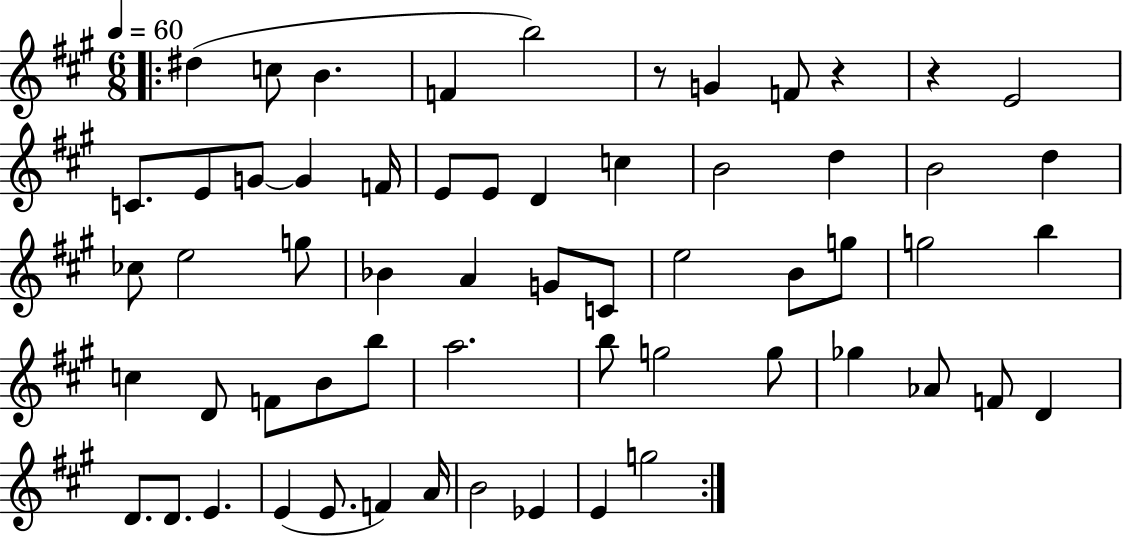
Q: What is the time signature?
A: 6/8